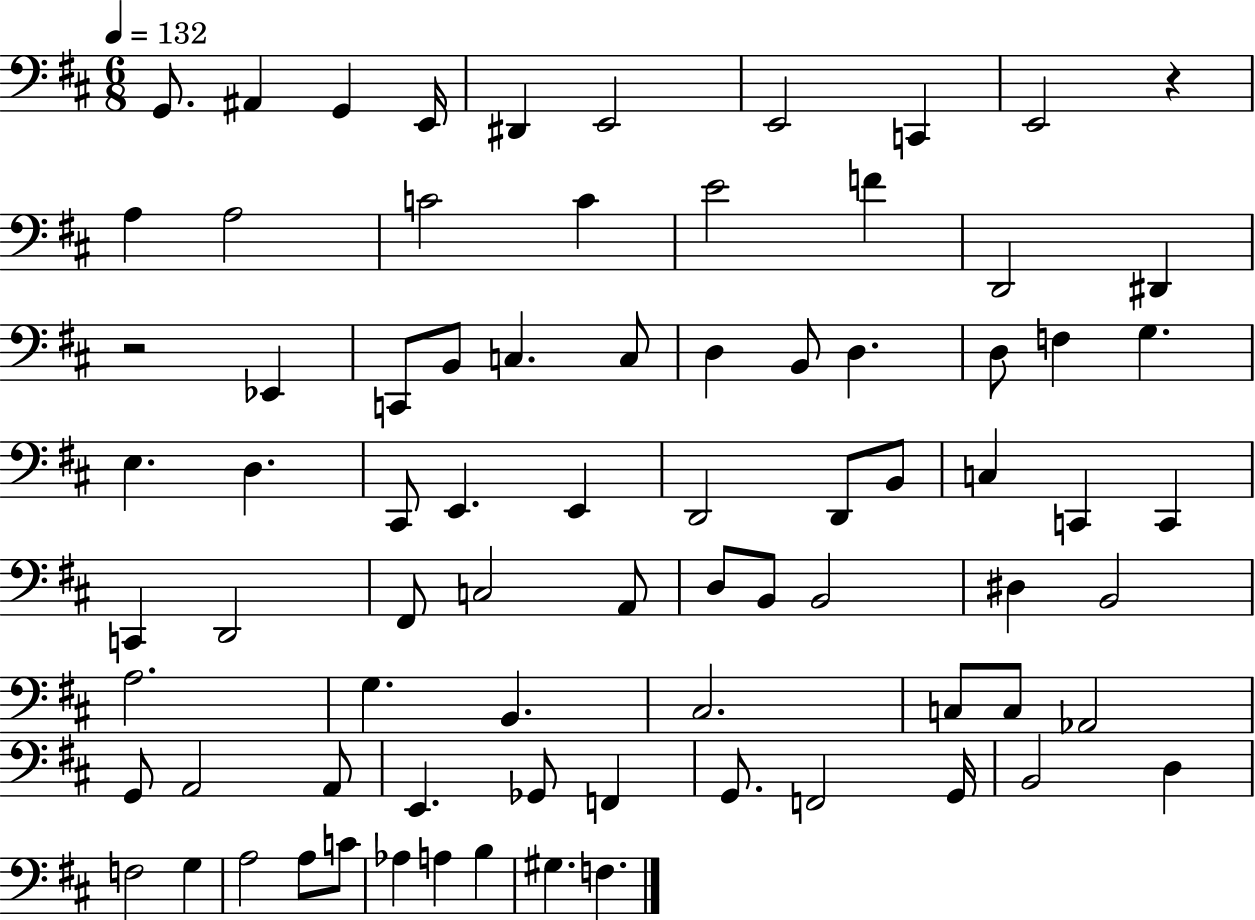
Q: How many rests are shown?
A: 2